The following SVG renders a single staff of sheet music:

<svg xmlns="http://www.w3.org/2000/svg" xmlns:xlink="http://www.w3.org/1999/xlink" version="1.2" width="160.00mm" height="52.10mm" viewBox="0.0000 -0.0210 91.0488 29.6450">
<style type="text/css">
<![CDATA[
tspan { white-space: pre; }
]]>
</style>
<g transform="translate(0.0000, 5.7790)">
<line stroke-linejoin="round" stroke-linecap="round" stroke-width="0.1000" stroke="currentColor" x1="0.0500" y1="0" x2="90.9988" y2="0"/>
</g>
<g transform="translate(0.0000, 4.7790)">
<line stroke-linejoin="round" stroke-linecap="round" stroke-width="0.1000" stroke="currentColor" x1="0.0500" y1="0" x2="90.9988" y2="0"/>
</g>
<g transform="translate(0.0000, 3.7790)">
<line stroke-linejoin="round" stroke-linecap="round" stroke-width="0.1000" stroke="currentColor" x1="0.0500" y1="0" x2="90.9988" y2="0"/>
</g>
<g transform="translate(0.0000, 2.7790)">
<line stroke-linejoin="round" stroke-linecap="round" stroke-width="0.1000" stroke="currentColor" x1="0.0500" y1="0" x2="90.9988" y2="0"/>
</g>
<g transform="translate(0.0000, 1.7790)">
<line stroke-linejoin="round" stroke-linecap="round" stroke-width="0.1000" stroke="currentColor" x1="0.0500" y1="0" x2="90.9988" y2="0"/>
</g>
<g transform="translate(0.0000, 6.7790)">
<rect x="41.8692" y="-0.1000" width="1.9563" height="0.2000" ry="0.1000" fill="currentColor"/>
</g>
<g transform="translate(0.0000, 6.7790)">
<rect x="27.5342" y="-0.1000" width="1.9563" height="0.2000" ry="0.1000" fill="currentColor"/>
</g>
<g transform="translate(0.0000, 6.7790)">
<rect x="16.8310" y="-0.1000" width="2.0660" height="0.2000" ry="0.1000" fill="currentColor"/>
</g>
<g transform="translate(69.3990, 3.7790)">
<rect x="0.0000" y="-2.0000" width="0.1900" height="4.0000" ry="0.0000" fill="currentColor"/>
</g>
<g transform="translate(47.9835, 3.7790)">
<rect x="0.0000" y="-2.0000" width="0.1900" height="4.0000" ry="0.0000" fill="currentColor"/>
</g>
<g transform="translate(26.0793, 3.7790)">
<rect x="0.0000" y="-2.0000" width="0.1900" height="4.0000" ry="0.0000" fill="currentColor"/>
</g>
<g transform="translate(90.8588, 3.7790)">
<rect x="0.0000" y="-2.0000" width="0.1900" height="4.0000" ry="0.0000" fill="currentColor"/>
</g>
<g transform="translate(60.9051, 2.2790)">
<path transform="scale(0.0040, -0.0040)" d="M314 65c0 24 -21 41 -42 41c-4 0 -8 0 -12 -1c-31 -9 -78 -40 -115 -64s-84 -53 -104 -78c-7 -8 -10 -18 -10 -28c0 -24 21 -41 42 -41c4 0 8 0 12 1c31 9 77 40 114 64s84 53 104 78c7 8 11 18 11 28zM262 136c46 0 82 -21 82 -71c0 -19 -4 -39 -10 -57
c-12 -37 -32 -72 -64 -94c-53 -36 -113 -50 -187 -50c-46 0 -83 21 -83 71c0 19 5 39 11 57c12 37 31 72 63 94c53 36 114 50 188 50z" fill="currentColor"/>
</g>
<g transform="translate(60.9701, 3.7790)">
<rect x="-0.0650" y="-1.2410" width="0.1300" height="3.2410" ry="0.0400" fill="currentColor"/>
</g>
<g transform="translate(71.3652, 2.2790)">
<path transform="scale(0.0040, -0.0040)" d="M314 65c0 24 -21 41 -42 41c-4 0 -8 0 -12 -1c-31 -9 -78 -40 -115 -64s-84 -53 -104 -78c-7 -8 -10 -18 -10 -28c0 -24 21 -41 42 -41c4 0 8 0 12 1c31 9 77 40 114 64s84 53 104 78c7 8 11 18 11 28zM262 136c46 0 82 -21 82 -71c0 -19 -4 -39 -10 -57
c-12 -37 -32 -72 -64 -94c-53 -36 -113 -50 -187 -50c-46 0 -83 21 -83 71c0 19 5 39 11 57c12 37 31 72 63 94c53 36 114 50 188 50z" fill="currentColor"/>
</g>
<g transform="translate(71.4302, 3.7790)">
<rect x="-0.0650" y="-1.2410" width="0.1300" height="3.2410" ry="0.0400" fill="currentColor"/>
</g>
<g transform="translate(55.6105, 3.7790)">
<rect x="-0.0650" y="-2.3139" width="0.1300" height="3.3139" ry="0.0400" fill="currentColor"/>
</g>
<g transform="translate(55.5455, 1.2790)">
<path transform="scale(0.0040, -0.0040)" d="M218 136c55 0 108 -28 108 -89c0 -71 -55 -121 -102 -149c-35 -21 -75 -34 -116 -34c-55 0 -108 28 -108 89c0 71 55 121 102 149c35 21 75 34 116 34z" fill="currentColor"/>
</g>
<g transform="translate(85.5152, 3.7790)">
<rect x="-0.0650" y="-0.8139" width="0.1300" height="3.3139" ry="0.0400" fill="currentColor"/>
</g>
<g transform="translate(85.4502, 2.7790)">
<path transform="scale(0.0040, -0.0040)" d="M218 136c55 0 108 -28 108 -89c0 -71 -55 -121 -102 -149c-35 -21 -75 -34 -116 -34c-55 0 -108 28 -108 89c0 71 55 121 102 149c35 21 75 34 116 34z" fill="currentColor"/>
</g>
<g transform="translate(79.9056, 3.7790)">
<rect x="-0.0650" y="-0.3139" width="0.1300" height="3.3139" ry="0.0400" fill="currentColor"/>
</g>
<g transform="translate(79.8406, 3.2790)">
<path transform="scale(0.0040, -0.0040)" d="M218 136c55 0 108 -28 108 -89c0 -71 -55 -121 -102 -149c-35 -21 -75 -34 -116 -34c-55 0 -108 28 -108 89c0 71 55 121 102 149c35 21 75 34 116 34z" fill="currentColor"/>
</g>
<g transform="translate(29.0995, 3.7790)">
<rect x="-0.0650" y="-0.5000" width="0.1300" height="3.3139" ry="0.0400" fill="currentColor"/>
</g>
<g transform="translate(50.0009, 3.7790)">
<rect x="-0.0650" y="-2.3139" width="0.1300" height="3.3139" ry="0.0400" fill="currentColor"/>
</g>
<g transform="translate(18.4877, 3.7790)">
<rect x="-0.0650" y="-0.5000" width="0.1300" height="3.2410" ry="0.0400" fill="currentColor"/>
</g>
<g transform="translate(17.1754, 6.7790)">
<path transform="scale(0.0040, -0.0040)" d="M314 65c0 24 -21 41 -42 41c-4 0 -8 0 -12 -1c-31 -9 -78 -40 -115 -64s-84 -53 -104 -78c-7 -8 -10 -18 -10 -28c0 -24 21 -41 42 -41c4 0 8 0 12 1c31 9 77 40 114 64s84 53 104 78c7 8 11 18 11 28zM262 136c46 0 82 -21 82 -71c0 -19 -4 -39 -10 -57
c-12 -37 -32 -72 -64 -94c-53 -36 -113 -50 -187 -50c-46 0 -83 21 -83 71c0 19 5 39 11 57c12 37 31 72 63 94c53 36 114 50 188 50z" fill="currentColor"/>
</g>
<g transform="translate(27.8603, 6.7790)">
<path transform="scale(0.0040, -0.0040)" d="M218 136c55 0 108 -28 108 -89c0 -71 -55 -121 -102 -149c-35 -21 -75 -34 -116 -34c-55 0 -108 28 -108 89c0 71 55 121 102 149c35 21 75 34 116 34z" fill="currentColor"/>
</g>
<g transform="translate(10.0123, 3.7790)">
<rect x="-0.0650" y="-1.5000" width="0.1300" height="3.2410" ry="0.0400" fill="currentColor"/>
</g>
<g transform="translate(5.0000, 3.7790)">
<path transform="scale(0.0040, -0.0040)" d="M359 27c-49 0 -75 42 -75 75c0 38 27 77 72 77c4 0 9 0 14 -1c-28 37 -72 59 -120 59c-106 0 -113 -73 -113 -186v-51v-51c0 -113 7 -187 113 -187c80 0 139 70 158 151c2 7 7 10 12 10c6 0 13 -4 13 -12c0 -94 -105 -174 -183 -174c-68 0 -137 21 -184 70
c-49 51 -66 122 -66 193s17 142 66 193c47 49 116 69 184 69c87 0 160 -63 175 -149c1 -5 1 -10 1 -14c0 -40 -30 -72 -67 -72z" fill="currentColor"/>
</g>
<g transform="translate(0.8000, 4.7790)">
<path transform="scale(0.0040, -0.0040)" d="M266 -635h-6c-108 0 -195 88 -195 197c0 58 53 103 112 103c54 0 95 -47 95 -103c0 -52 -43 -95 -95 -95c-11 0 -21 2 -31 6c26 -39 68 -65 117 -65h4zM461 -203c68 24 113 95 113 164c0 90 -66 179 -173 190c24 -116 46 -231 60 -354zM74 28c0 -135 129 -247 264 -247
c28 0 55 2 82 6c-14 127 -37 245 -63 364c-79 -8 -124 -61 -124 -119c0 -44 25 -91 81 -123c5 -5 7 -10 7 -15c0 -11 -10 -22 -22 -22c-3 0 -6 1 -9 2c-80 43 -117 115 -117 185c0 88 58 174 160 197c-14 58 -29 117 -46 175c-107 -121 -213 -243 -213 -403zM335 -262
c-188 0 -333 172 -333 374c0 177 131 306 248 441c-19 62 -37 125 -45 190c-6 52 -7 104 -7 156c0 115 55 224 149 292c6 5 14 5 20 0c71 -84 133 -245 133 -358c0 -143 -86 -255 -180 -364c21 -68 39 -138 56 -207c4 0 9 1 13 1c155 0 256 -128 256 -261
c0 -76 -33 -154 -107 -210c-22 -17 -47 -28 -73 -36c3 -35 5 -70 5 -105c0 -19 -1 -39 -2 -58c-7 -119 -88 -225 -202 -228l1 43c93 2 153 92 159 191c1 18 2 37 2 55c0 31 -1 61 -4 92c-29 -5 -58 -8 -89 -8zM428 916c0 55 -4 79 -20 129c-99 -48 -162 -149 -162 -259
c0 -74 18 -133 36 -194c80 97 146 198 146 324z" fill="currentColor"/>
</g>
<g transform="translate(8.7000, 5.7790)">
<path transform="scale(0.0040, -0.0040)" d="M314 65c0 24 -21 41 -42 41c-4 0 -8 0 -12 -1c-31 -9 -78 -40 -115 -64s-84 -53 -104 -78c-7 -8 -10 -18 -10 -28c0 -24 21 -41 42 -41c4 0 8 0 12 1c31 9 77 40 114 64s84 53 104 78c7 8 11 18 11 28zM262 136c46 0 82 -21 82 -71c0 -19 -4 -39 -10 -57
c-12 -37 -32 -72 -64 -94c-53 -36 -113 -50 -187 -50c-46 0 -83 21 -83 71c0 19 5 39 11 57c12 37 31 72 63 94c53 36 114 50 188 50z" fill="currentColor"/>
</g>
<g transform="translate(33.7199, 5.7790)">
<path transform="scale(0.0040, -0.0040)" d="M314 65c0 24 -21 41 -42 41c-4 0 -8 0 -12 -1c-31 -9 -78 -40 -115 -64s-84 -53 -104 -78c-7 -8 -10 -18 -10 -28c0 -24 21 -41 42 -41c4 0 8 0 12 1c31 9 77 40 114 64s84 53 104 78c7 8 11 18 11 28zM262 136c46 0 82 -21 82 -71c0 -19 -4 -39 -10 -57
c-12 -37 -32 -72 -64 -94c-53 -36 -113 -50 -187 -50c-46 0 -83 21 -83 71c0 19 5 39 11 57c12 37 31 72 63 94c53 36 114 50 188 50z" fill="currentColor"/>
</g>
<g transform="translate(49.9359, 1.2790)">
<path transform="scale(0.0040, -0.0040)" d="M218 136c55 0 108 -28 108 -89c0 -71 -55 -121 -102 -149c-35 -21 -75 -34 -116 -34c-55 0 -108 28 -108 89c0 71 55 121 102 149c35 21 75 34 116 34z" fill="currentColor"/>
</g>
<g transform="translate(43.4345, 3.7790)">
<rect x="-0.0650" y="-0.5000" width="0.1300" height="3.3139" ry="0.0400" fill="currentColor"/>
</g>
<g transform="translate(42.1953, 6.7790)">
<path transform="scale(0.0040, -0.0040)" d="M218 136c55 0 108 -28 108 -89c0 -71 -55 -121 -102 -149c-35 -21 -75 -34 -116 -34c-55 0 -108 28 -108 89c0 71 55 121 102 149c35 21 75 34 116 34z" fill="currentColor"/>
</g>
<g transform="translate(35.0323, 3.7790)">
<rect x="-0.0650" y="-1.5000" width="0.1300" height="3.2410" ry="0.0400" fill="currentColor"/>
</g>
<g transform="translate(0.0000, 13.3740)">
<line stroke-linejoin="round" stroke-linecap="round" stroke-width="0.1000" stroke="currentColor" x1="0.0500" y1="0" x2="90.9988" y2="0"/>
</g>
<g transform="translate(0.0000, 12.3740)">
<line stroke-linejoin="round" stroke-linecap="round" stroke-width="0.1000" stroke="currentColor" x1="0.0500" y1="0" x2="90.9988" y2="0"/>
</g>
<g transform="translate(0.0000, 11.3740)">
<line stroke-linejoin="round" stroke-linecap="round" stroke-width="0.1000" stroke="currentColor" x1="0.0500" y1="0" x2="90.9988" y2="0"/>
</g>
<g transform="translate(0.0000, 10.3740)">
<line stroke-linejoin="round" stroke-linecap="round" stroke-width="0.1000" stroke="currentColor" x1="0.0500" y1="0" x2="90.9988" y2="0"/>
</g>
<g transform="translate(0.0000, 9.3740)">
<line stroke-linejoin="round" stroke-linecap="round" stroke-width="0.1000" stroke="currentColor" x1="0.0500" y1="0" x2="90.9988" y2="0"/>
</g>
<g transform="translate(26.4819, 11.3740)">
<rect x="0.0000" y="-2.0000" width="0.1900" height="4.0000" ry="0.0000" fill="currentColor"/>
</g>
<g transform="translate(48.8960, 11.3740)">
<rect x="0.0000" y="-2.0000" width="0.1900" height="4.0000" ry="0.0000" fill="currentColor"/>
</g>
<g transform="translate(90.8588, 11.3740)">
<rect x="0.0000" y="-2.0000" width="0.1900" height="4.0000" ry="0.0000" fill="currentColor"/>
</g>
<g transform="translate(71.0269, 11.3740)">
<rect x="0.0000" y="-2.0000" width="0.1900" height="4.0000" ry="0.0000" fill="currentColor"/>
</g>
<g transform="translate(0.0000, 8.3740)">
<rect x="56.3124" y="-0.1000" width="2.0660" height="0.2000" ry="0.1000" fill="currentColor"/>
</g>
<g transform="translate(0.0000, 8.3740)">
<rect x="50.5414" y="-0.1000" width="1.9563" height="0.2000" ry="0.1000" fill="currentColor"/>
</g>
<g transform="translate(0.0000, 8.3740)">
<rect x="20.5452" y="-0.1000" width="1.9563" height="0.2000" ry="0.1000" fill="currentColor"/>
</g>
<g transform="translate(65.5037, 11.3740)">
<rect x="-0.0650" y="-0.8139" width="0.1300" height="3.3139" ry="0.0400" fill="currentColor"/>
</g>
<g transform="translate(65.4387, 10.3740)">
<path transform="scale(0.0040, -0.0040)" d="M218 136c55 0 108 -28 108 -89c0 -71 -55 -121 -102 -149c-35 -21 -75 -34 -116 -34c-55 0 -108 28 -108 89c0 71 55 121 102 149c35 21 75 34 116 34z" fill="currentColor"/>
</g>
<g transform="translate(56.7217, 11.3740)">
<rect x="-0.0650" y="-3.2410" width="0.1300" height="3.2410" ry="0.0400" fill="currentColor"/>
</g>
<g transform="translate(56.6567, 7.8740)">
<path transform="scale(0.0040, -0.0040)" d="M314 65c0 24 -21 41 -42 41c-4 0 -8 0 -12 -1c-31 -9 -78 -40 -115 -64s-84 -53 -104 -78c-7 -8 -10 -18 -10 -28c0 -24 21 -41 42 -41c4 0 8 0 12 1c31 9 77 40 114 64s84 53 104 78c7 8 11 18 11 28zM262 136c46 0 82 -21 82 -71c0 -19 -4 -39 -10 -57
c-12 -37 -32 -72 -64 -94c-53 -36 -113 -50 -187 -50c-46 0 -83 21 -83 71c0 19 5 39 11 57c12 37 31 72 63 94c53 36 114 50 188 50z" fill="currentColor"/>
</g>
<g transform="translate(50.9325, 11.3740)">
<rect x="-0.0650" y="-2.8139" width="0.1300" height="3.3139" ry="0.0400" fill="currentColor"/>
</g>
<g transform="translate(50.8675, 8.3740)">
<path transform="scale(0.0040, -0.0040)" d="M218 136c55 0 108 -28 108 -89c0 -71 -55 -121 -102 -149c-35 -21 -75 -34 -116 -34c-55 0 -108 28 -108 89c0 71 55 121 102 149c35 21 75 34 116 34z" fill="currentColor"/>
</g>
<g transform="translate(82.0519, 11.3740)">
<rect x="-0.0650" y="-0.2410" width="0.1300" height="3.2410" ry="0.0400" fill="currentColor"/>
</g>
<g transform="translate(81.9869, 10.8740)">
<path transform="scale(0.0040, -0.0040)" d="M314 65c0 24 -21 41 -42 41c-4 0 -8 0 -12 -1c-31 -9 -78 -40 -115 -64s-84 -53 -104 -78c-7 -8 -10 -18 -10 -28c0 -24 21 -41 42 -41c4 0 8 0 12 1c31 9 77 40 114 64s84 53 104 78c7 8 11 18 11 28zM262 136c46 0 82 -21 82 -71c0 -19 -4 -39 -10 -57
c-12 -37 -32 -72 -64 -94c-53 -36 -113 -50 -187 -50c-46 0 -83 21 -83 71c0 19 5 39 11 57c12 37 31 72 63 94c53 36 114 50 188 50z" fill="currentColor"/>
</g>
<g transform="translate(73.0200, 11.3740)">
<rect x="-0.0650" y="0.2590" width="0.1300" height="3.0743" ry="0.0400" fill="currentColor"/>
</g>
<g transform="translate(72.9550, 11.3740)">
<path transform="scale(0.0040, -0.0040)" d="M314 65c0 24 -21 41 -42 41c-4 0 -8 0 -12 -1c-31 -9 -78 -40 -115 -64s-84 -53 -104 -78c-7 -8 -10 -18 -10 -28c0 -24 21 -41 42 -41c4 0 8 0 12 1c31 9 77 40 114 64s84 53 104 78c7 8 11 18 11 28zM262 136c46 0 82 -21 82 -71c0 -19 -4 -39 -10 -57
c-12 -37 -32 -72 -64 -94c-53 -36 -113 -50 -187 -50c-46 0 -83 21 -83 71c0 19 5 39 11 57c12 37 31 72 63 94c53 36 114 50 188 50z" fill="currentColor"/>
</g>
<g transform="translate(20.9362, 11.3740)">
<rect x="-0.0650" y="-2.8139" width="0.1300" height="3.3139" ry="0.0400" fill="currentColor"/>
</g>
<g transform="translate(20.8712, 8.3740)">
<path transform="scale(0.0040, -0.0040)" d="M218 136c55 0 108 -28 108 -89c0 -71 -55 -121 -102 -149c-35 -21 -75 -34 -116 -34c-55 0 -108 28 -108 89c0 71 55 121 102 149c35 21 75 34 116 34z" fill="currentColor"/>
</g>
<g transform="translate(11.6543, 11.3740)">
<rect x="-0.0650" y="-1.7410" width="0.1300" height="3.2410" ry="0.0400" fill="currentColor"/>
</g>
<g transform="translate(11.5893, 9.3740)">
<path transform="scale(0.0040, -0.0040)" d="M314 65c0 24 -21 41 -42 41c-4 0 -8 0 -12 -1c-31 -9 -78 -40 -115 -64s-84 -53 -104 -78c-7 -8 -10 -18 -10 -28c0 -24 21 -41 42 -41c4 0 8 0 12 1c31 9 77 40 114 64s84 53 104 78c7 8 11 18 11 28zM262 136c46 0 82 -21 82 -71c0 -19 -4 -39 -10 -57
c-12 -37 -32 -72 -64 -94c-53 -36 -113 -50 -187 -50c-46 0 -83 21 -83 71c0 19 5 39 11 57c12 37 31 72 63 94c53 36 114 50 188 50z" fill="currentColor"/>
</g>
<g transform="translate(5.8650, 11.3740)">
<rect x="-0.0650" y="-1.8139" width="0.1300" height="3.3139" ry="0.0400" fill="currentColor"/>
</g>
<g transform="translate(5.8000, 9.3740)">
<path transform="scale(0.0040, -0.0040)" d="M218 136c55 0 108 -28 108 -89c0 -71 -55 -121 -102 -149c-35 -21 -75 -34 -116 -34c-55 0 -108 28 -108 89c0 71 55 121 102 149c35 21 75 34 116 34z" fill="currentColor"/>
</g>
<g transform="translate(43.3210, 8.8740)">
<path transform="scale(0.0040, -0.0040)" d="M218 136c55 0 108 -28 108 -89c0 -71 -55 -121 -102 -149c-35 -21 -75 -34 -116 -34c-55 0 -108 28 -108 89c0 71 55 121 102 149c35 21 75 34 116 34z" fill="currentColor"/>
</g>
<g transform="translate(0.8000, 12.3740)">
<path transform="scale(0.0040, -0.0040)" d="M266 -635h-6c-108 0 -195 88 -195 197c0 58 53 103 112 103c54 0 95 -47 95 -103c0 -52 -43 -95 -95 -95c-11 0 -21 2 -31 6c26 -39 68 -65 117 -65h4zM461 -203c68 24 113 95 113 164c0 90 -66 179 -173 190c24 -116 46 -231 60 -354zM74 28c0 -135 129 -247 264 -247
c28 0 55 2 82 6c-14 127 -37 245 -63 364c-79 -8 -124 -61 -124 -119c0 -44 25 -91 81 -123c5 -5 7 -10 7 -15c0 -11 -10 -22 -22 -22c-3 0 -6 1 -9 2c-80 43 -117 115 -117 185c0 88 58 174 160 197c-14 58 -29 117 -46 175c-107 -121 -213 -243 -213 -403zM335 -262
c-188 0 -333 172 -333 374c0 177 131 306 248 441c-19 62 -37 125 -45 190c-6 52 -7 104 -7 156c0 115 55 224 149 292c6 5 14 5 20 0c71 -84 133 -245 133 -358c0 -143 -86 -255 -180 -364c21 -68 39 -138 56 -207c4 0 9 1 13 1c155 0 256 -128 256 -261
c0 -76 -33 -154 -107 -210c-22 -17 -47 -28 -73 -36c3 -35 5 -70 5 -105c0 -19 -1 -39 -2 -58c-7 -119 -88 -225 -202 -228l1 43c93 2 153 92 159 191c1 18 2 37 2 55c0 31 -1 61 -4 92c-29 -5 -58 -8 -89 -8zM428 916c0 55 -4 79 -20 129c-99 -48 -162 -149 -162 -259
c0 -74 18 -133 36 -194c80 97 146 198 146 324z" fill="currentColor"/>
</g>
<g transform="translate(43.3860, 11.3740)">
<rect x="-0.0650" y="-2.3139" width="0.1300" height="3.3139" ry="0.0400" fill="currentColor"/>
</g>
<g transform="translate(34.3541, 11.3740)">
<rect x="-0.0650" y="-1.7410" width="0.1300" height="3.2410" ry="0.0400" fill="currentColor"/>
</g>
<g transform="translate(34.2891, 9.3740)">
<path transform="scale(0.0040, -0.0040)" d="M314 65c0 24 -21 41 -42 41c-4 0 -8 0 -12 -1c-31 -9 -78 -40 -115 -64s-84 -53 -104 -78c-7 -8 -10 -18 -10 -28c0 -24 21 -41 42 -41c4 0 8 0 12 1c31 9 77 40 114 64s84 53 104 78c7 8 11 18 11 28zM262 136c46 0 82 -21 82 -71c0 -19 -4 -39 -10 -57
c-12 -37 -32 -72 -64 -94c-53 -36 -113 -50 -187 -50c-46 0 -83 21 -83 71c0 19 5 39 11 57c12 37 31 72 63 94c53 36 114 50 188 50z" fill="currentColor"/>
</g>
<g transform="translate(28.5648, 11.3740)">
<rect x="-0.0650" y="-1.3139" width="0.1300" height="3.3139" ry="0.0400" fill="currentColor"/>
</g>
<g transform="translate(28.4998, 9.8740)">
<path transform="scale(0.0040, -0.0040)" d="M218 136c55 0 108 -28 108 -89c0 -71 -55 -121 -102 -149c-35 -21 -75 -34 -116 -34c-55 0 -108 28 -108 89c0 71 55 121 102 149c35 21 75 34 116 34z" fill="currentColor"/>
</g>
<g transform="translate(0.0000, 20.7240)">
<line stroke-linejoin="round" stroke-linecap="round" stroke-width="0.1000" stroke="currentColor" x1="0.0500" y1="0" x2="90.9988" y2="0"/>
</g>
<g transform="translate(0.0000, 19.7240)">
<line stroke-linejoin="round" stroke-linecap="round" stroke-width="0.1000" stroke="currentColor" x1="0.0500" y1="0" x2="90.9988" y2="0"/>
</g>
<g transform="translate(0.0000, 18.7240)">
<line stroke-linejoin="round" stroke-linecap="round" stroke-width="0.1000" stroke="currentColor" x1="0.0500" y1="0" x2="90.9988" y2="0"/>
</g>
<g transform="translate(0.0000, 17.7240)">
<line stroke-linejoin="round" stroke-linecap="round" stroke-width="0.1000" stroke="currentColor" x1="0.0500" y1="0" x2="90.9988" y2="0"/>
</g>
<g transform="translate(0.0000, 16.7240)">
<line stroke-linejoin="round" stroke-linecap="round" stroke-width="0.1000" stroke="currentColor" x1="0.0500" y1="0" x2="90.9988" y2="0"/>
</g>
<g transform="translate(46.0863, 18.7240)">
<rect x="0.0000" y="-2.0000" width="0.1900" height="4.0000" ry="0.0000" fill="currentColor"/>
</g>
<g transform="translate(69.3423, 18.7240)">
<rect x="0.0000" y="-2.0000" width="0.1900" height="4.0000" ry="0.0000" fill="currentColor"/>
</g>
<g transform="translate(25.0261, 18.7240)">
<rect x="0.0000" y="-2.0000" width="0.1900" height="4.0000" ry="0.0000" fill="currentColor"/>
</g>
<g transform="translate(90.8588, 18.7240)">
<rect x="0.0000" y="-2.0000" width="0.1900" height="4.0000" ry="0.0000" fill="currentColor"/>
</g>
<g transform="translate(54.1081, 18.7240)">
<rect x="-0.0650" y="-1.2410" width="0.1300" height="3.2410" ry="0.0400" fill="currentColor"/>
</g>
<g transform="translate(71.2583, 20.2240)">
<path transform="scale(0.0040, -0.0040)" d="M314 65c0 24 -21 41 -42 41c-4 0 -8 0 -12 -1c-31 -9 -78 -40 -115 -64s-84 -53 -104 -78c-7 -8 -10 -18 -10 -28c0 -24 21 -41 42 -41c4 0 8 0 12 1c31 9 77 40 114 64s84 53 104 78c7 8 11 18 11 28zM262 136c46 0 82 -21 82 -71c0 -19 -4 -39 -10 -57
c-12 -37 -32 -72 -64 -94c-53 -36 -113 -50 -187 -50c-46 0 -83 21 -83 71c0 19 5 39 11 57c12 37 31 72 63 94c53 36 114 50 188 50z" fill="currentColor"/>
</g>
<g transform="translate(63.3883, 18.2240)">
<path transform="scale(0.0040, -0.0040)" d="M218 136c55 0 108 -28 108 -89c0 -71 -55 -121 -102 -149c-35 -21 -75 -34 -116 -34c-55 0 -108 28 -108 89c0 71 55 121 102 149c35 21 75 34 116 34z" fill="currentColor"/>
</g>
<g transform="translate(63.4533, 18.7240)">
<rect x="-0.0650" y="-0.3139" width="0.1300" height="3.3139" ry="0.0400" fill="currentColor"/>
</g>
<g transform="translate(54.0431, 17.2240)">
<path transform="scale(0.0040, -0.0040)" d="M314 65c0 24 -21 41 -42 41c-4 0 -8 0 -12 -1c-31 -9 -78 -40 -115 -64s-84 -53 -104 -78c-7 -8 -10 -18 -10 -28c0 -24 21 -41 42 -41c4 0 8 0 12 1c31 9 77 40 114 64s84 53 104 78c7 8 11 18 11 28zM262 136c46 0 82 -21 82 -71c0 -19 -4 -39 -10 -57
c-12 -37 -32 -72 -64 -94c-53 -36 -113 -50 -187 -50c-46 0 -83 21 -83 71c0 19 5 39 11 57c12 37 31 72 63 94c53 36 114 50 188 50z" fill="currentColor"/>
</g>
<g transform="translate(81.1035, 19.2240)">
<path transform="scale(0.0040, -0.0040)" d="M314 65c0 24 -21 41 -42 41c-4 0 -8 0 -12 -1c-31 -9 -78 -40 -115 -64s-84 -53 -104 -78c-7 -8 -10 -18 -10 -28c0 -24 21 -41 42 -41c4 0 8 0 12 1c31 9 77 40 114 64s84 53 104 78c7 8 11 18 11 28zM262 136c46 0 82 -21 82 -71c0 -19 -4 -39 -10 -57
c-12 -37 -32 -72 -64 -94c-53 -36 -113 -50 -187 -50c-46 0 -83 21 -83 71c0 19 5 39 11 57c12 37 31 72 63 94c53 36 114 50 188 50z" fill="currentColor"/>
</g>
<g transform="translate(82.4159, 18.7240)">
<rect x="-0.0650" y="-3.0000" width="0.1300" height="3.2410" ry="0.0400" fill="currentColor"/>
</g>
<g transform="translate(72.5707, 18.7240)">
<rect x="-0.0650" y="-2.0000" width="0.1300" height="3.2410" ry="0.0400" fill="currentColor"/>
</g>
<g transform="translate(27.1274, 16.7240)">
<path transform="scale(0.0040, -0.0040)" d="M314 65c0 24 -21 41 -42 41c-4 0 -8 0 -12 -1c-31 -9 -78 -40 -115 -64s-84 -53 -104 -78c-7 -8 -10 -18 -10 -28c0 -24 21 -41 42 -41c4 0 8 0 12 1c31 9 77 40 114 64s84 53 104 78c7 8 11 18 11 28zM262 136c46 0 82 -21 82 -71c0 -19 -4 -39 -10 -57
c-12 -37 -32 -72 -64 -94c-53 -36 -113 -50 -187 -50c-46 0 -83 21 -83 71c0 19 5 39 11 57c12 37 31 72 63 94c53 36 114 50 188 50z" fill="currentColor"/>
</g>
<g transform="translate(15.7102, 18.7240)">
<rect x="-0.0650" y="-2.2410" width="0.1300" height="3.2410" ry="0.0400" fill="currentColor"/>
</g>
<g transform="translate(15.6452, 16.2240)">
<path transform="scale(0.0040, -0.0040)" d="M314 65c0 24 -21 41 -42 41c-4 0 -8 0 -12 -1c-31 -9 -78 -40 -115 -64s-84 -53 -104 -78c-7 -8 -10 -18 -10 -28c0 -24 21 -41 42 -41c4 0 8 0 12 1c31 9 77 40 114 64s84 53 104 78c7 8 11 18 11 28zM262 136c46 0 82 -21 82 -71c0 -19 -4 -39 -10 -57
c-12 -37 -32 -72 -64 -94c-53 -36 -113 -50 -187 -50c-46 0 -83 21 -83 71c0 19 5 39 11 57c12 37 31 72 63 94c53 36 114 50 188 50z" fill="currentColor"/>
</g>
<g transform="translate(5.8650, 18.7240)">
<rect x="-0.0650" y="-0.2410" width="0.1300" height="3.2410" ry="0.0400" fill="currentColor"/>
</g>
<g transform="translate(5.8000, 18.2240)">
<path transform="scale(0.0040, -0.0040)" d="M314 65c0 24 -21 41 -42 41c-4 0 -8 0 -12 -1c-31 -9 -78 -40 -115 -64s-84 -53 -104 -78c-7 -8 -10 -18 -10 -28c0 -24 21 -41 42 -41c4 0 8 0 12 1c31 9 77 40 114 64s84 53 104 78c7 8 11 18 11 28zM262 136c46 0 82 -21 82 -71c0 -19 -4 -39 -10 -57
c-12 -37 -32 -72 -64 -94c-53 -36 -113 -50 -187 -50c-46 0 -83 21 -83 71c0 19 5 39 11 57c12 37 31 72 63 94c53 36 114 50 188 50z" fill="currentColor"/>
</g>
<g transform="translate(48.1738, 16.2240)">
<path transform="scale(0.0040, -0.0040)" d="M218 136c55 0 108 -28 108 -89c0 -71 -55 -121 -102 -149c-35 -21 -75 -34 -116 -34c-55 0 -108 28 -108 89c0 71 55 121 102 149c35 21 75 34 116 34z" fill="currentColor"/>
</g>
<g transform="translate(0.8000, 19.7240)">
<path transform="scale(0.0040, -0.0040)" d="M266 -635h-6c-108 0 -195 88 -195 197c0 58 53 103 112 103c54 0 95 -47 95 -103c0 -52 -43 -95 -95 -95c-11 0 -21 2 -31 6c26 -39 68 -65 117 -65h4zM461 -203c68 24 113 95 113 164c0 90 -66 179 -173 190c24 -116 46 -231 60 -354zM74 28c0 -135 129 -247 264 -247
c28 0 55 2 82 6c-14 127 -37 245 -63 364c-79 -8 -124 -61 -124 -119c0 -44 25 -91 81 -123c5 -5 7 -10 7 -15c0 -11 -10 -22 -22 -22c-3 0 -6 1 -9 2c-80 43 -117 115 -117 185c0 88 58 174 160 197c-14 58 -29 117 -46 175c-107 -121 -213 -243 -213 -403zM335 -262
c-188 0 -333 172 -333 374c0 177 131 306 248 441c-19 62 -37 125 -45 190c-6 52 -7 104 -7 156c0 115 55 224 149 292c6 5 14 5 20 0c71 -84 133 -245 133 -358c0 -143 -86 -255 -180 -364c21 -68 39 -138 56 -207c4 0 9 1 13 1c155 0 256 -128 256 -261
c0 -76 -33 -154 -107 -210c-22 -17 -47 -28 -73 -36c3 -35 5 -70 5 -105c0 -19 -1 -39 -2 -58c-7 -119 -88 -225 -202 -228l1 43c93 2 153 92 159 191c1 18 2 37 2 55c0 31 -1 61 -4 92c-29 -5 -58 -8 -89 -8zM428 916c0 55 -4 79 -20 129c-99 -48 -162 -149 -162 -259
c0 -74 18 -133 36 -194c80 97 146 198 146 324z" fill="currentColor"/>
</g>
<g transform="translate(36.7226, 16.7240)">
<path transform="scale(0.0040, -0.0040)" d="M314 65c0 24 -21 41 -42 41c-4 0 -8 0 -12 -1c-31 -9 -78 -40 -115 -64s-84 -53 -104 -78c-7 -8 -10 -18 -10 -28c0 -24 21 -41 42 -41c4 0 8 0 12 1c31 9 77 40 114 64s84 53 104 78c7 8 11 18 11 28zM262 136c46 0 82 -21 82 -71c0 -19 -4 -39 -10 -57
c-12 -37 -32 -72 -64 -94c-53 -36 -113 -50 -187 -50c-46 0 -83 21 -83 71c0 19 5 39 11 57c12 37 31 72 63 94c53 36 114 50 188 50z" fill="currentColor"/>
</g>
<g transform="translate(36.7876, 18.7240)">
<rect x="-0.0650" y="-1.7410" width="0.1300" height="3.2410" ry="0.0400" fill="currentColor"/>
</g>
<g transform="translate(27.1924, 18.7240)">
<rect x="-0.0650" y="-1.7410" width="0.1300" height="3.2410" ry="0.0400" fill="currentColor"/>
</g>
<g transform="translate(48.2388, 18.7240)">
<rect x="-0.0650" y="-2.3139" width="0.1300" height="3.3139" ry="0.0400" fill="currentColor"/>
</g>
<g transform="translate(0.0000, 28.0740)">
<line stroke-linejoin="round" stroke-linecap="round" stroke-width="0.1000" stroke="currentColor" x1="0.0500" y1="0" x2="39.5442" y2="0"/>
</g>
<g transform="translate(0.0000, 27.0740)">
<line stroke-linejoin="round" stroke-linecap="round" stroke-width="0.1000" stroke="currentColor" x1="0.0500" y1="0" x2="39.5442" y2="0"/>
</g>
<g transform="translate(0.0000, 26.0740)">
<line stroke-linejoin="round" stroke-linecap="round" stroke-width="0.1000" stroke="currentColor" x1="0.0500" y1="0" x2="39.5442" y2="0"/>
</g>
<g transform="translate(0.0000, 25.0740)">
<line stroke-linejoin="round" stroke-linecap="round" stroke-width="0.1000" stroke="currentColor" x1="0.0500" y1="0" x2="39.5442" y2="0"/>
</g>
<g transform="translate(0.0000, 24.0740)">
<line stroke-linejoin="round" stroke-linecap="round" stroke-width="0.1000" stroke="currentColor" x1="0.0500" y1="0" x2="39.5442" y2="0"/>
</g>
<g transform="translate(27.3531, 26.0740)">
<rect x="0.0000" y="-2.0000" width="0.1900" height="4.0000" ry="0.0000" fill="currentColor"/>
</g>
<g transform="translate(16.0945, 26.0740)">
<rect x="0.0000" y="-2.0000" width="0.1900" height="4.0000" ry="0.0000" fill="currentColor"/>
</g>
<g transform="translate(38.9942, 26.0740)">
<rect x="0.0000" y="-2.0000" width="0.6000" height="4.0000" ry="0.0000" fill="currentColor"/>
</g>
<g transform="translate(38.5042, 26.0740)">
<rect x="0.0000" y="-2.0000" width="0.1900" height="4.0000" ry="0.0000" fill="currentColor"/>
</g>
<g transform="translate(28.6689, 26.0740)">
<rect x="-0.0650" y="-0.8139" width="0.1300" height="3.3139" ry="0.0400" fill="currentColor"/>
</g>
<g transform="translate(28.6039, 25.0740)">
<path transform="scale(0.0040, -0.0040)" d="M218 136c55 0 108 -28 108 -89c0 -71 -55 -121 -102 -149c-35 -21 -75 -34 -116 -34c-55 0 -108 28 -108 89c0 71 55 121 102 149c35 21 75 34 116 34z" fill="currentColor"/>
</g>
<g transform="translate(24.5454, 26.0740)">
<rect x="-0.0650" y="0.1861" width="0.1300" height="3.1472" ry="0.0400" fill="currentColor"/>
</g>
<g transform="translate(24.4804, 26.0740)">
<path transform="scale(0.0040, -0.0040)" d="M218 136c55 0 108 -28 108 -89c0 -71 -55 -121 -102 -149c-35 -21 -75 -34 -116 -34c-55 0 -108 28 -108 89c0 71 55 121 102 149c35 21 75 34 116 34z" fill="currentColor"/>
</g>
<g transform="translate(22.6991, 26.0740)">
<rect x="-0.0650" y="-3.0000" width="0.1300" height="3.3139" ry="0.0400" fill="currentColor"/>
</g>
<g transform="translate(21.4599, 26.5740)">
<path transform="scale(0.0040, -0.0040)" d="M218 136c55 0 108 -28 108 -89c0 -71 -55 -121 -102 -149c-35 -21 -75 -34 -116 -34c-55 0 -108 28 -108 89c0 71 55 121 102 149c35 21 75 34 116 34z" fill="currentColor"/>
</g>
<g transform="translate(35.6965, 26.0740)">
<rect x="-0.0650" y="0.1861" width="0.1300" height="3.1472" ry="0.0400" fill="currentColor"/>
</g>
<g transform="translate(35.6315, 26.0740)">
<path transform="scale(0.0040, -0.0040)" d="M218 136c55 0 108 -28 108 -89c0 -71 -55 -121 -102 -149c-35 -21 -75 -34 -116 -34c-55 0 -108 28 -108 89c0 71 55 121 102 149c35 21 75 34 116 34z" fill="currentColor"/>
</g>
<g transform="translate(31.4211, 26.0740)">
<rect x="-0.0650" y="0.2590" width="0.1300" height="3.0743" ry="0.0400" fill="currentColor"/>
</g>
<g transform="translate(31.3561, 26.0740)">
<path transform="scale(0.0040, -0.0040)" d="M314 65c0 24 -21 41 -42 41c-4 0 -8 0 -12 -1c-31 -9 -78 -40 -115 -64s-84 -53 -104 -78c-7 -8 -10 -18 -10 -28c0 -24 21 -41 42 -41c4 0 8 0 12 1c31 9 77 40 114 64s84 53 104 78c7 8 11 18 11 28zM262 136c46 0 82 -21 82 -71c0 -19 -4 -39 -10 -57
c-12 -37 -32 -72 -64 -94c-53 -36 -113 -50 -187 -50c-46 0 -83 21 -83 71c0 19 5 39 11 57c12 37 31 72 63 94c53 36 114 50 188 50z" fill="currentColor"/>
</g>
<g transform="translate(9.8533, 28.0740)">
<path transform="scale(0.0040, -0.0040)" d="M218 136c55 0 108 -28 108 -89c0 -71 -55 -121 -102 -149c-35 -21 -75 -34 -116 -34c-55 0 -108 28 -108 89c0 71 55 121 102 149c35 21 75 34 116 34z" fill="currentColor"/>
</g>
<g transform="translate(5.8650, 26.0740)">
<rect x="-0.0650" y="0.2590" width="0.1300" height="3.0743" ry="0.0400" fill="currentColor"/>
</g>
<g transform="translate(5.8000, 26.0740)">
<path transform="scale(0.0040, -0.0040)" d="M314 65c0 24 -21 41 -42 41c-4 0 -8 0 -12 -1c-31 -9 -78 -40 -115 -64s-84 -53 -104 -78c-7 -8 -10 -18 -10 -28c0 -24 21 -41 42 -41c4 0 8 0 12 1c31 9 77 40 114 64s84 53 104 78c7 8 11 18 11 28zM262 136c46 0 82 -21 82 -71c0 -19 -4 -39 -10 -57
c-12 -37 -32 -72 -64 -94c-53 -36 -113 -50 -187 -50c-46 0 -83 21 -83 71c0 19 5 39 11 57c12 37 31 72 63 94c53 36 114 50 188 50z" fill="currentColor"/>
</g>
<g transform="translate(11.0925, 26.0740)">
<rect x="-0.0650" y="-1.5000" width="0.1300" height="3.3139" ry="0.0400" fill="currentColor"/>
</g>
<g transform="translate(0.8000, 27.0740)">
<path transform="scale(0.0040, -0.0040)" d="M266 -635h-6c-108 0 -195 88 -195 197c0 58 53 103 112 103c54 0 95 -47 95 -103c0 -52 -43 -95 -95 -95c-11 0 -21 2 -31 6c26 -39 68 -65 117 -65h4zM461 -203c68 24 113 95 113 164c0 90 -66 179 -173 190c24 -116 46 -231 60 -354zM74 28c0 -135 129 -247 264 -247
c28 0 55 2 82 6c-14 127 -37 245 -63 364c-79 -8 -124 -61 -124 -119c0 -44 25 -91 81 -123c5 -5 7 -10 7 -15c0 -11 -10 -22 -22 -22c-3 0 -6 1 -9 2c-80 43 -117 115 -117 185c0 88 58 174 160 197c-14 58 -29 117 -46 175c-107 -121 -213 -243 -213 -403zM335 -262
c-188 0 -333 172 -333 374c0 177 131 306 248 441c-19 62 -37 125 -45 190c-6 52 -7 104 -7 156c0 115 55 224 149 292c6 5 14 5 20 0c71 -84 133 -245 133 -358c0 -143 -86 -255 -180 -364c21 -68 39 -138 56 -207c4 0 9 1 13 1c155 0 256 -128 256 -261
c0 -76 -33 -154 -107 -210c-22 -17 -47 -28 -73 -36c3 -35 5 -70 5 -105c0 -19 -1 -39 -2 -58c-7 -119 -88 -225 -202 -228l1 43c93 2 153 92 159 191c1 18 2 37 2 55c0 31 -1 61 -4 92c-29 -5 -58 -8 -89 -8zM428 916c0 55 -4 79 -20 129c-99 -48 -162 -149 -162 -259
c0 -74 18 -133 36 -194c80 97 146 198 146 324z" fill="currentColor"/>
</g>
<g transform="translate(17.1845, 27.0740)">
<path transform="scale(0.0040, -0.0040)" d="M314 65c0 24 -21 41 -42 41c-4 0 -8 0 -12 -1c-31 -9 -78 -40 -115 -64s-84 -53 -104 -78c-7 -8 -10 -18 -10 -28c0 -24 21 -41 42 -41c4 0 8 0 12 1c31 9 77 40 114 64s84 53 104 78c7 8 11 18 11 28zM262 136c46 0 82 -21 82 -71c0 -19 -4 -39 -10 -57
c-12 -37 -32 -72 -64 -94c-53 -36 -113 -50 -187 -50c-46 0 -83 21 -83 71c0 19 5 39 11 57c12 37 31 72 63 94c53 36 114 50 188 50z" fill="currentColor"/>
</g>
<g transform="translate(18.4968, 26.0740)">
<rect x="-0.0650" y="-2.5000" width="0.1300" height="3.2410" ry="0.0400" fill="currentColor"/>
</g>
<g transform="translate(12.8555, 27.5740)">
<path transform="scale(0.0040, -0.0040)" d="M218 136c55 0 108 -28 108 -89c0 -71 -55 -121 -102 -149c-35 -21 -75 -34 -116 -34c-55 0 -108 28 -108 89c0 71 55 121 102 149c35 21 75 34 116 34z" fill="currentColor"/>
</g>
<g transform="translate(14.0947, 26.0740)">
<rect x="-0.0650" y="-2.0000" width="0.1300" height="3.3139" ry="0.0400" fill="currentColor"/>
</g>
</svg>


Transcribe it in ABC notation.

X:1
T:
M:C
L:1/8
K:C
E4 C4 | C2 E4 C2 | g2 g2 e4 | e4 c2 d2 |
f2 f4 a2 | e2 f4 g2 | a2 b4 d2 | B4 c4 |
c4 g4 | f4 f4 | g2 e4 c2 | F4 A4 |
B4 E2 F2 | G4 A2 B2 | d2 B4 B2 |]